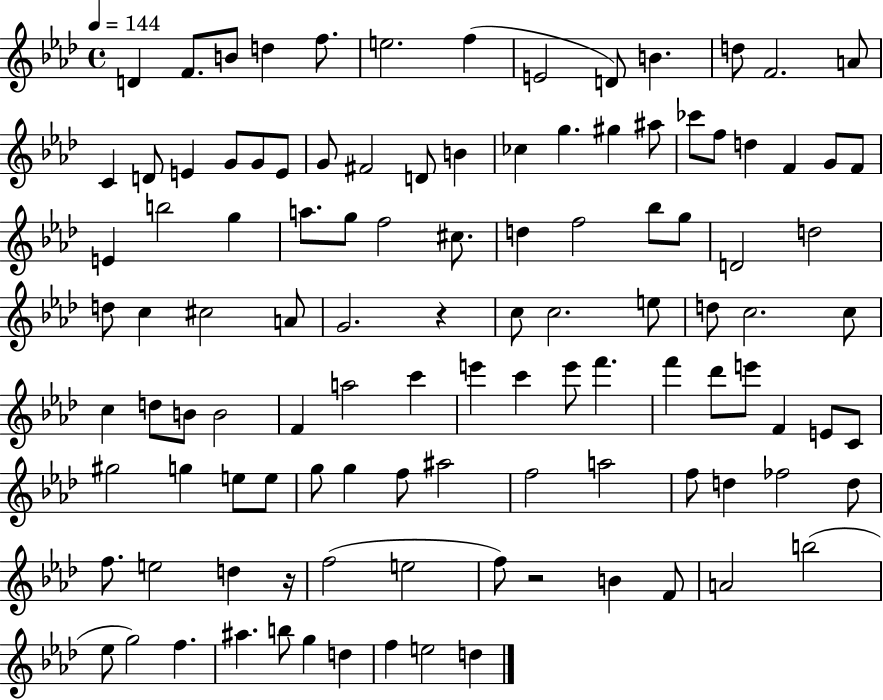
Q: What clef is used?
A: treble